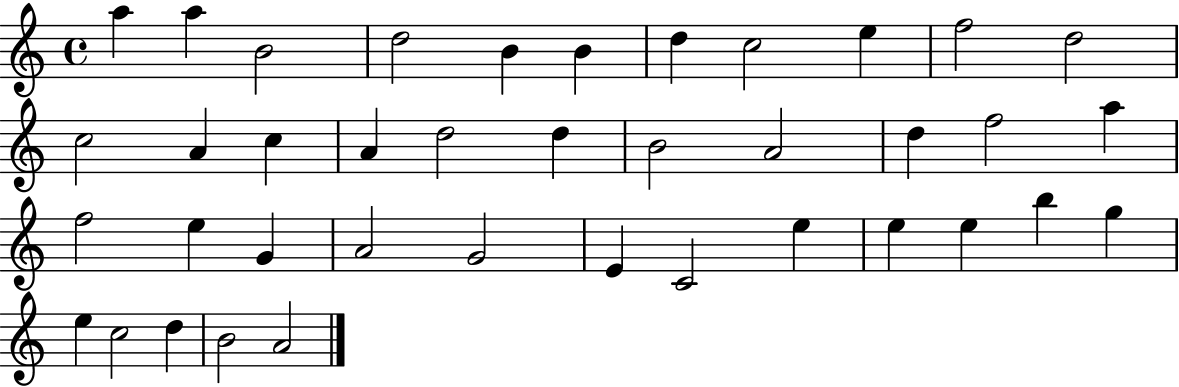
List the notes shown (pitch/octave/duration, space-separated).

A5/q A5/q B4/h D5/h B4/q B4/q D5/q C5/h E5/q F5/h D5/h C5/h A4/q C5/q A4/q D5/h D5/q B4/h A4/h D5/q F5/h A5/q F5/h E5/q G4/q A4/h G4/h E4/q C4/h E5/q E5/q E5/q B5/q G5/q E5/q C5/h D5/q B4/h A4/h